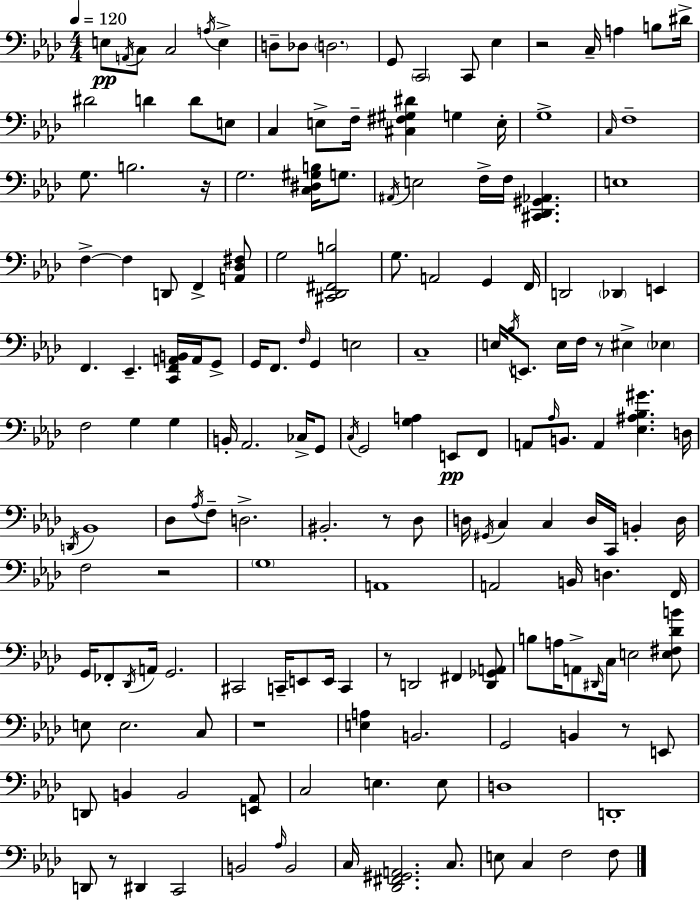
X:1
T:
M:4/4
L:1/8
Q:1/4=120
K:Ab clef=bass
!pp!=E, {/=A,,/2} C, C,4 {/=A,/2} !accent!=E,2 | !tenuto!=D, _D, =D,6 | G,, C,,4 C,, E,2 | z4 !tenuto!C,/2 =A,2 =B, !accent!^D/2 |
^D4 =D2 =D =E, | C,2 !accent!=E, !tenuto!F,/2 [^C,^F,^G,^D]2 =G,2 .=E,/2 | !accent!G,8 | {C,/2} !tenuto!F,8 |
G,3/2 =B,6 z/2 | G,6 [C,^D,^G,=B,]/2 =G,3/2 | {/^A,,/2} =E,4 !accent!F,/2 F,/2 [^C,,D,,^G,,_A,,]3 | =E,8 |
!accent!F,2- F,2 =D,, !accent!F,,2 [=A,,_D,^F,] | G,4 [^C,,D,,^F,,=B,]4 | G,3/2 =A,,4 G,,2 F,,/2 | =D,,4 _D,,2 =E,,2 |
F,,3 !tenuto!E,,3 [C,,F,,=A,,=B,,]/2 =A,,/2 !accent!G,, | G,,/2 F,,3/2 {F,/2} G,,2 =E,4 | !tenuto!C,8 | =E,/2 {/B,/2} =E,,3/2 =E,/2 F,/2 z !accent!^E,2 _E,2 |
F,4 G,2 G,2 | .=B,,/2 A,,6 !accent!_C,/2 G,, | {/C,/2} G,,4 [G,=A,]2 !pp!=E,, F,, | =A,, {_A,/2} =B,,3/2 =A,,2 [E,^A,_B,^G]3 =D,/2 |
{/=D,,/2} B,,8 | D, {/A,/2} !tenuto!F, !accent!=D,6 | .^B,,6 z D, | =D,/2 {/^G,,/2} C,2 C,2 =D,/2 C,,/2 .=B,,2 =D,/2 |
F,4 z4 | G,8 | =A,,8 | =A,,4 =B,,/2 =D,3 F,,/2 |
G,,/2 ._F,, {/D,,/2} =A,,/2 G,,6 | ^C,,4 !tenuto!=C,,/2 =E,, =E,,/2 =C,,2 | z =D,,4 ^F,,2 [=D,,_G,,=A,,] | =B, =A,/2 !accent!=A,, {^D,,/2} C,/2 =E,4 [=E,^F,_D=B] |
=E, =E,6 C, | z8 | [=E,=A,]2 =B,,6 | G,,4 =B,,2 z =E,, |
=D,, =B,,2 =B,,4 [=E,,A,,] | C,4 =E,3 =E, | =D,8 | .=D,,8 |
=D,, z ^D,,2 C,,4 | =B,,4 {A,/2} =B,,4 | C,/2 [D,,^F,,^G,,=A,,]6 C,3/2 | =E, C,2 F,4 F, |]